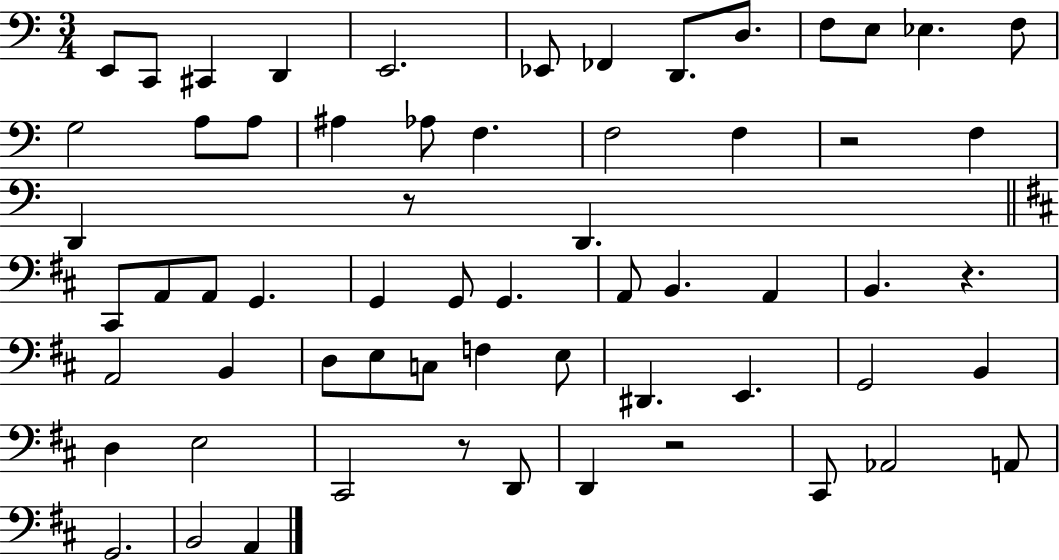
E2/e C2/e C#2/q D2/q E2/h. Eb2/e Fb2/q D2/e. D3/e. F3/e E3/e Eb3/q. F3/e G3/h A3/e A3/e A#3/q Ab3/e F3/q. F3/h F3/q R/h F3/q D2/q R/e D2/q. C#2/e A2/e A2/e G2/q. G2/q G2/e G2/q. A2/e B2/q. A2/q B2/q. R/q. A2/h B2/q D3/e E3/e C3/e F3/q E3/e D#2/q. E2/q. G2/h B2/q D3/q E3/h C#2/h R/e D2/e D2/q R/h C#2/e Ab2/h A2/e G2/h. B2/h A2/q